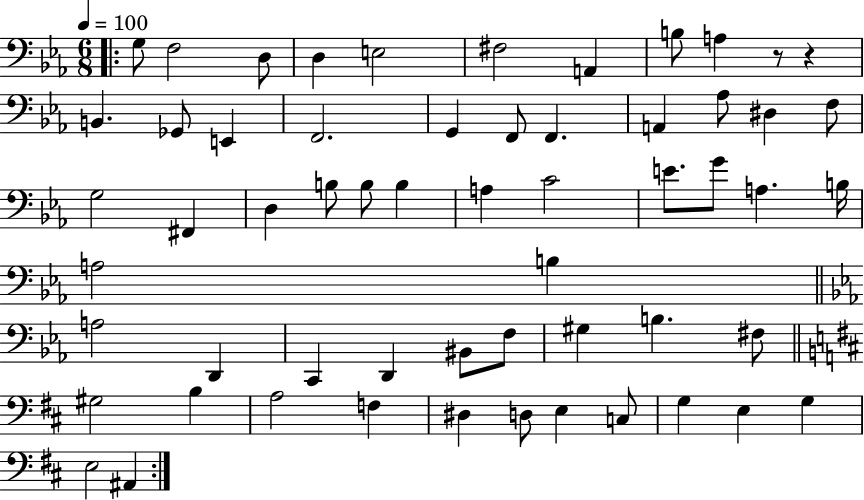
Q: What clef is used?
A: bass